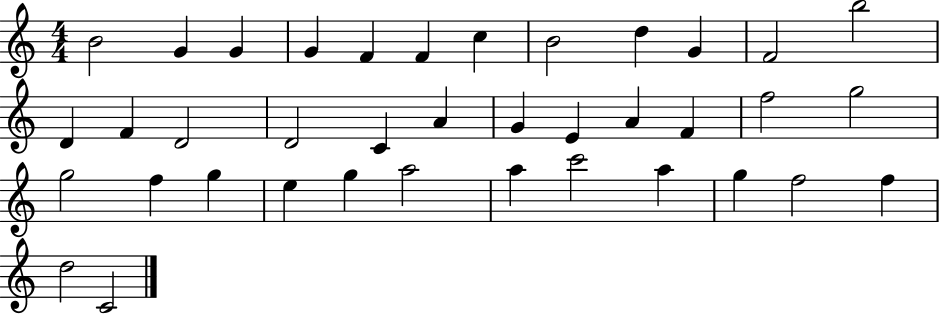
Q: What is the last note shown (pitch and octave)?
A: C4